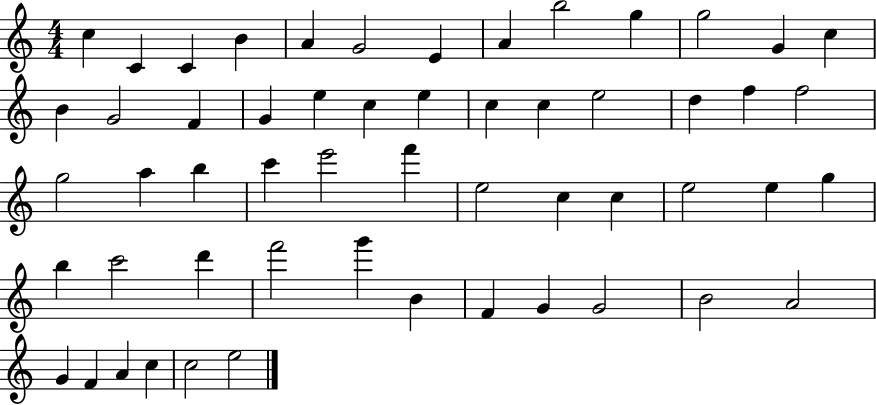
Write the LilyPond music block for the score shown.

{
  \clef treble
  \numericTimeSignature
  \time 4/4
  \key c \major
  c''4 c'4 c'4 b'4 | a'4 g'2 e'4 | a'4 b''2 g''4 | g''2 g'4 c''4 | \break b'4 g'2 f'4 | g'4 e''4 c''4 e''4 | c''4 c''4 e''2 | d''4 f''4 f''2 | \break g''2 a''4 b''4 | c'''4 e'''2 f'''4 | e''2 c''4 c''4 | e''2 e''4 g''4 | \break b''4 c'''2 d'''4 | f'''2 g'''4 b'4 | f'4 g'4 g'2 | b'2 a'2 | \break g'4 f'4 a'4 c''4 | c''2 e''2 | \bar "|."
}